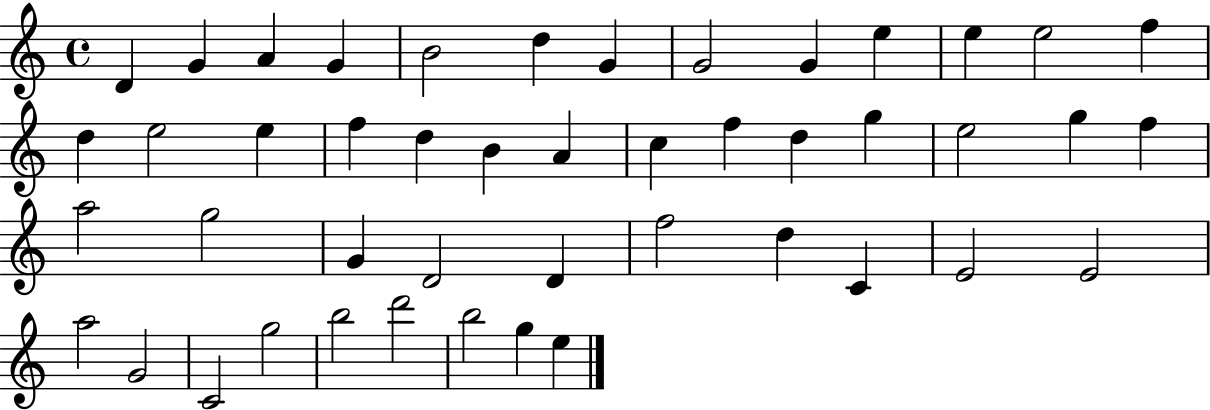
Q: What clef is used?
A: treble